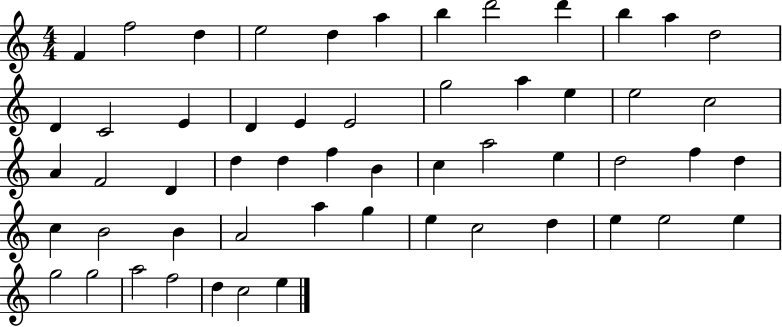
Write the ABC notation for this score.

X:1
T:
M:4/4
L:1/8
K:C
F2 f4 d2 | e4 d2 a2 | b2 d'4 d'2 | b2 a2 d4 |
D2 C4 E2 | D2 E2 E4 | g4 a2 e2 | e4 c4 |
A2 F4 D2 | d2 d2 f2 B2 | c2 a4 e2 | d4 f2 d2 |
c2 B4 B2 | A4 a2 g2 | e2 c4 d2 | e2 e4 e2 |
g4 g4 | a4 f4 | d2 c4 e2 |]